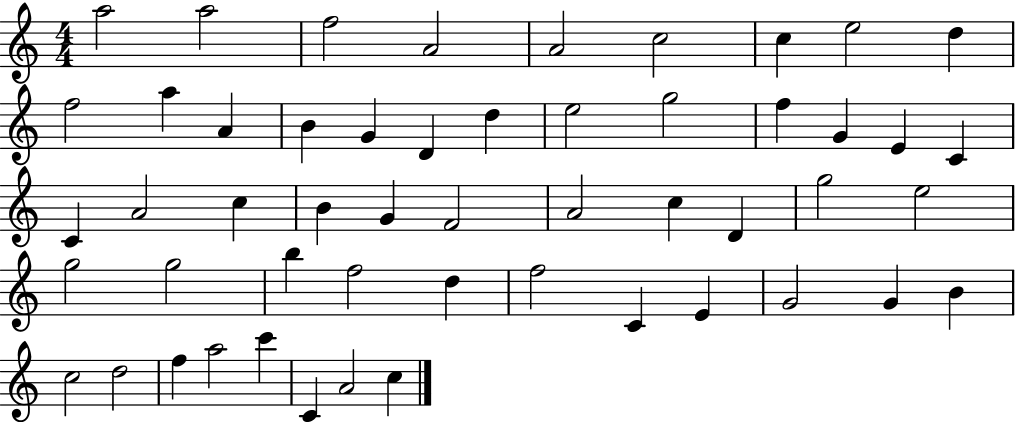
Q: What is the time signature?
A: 4/4